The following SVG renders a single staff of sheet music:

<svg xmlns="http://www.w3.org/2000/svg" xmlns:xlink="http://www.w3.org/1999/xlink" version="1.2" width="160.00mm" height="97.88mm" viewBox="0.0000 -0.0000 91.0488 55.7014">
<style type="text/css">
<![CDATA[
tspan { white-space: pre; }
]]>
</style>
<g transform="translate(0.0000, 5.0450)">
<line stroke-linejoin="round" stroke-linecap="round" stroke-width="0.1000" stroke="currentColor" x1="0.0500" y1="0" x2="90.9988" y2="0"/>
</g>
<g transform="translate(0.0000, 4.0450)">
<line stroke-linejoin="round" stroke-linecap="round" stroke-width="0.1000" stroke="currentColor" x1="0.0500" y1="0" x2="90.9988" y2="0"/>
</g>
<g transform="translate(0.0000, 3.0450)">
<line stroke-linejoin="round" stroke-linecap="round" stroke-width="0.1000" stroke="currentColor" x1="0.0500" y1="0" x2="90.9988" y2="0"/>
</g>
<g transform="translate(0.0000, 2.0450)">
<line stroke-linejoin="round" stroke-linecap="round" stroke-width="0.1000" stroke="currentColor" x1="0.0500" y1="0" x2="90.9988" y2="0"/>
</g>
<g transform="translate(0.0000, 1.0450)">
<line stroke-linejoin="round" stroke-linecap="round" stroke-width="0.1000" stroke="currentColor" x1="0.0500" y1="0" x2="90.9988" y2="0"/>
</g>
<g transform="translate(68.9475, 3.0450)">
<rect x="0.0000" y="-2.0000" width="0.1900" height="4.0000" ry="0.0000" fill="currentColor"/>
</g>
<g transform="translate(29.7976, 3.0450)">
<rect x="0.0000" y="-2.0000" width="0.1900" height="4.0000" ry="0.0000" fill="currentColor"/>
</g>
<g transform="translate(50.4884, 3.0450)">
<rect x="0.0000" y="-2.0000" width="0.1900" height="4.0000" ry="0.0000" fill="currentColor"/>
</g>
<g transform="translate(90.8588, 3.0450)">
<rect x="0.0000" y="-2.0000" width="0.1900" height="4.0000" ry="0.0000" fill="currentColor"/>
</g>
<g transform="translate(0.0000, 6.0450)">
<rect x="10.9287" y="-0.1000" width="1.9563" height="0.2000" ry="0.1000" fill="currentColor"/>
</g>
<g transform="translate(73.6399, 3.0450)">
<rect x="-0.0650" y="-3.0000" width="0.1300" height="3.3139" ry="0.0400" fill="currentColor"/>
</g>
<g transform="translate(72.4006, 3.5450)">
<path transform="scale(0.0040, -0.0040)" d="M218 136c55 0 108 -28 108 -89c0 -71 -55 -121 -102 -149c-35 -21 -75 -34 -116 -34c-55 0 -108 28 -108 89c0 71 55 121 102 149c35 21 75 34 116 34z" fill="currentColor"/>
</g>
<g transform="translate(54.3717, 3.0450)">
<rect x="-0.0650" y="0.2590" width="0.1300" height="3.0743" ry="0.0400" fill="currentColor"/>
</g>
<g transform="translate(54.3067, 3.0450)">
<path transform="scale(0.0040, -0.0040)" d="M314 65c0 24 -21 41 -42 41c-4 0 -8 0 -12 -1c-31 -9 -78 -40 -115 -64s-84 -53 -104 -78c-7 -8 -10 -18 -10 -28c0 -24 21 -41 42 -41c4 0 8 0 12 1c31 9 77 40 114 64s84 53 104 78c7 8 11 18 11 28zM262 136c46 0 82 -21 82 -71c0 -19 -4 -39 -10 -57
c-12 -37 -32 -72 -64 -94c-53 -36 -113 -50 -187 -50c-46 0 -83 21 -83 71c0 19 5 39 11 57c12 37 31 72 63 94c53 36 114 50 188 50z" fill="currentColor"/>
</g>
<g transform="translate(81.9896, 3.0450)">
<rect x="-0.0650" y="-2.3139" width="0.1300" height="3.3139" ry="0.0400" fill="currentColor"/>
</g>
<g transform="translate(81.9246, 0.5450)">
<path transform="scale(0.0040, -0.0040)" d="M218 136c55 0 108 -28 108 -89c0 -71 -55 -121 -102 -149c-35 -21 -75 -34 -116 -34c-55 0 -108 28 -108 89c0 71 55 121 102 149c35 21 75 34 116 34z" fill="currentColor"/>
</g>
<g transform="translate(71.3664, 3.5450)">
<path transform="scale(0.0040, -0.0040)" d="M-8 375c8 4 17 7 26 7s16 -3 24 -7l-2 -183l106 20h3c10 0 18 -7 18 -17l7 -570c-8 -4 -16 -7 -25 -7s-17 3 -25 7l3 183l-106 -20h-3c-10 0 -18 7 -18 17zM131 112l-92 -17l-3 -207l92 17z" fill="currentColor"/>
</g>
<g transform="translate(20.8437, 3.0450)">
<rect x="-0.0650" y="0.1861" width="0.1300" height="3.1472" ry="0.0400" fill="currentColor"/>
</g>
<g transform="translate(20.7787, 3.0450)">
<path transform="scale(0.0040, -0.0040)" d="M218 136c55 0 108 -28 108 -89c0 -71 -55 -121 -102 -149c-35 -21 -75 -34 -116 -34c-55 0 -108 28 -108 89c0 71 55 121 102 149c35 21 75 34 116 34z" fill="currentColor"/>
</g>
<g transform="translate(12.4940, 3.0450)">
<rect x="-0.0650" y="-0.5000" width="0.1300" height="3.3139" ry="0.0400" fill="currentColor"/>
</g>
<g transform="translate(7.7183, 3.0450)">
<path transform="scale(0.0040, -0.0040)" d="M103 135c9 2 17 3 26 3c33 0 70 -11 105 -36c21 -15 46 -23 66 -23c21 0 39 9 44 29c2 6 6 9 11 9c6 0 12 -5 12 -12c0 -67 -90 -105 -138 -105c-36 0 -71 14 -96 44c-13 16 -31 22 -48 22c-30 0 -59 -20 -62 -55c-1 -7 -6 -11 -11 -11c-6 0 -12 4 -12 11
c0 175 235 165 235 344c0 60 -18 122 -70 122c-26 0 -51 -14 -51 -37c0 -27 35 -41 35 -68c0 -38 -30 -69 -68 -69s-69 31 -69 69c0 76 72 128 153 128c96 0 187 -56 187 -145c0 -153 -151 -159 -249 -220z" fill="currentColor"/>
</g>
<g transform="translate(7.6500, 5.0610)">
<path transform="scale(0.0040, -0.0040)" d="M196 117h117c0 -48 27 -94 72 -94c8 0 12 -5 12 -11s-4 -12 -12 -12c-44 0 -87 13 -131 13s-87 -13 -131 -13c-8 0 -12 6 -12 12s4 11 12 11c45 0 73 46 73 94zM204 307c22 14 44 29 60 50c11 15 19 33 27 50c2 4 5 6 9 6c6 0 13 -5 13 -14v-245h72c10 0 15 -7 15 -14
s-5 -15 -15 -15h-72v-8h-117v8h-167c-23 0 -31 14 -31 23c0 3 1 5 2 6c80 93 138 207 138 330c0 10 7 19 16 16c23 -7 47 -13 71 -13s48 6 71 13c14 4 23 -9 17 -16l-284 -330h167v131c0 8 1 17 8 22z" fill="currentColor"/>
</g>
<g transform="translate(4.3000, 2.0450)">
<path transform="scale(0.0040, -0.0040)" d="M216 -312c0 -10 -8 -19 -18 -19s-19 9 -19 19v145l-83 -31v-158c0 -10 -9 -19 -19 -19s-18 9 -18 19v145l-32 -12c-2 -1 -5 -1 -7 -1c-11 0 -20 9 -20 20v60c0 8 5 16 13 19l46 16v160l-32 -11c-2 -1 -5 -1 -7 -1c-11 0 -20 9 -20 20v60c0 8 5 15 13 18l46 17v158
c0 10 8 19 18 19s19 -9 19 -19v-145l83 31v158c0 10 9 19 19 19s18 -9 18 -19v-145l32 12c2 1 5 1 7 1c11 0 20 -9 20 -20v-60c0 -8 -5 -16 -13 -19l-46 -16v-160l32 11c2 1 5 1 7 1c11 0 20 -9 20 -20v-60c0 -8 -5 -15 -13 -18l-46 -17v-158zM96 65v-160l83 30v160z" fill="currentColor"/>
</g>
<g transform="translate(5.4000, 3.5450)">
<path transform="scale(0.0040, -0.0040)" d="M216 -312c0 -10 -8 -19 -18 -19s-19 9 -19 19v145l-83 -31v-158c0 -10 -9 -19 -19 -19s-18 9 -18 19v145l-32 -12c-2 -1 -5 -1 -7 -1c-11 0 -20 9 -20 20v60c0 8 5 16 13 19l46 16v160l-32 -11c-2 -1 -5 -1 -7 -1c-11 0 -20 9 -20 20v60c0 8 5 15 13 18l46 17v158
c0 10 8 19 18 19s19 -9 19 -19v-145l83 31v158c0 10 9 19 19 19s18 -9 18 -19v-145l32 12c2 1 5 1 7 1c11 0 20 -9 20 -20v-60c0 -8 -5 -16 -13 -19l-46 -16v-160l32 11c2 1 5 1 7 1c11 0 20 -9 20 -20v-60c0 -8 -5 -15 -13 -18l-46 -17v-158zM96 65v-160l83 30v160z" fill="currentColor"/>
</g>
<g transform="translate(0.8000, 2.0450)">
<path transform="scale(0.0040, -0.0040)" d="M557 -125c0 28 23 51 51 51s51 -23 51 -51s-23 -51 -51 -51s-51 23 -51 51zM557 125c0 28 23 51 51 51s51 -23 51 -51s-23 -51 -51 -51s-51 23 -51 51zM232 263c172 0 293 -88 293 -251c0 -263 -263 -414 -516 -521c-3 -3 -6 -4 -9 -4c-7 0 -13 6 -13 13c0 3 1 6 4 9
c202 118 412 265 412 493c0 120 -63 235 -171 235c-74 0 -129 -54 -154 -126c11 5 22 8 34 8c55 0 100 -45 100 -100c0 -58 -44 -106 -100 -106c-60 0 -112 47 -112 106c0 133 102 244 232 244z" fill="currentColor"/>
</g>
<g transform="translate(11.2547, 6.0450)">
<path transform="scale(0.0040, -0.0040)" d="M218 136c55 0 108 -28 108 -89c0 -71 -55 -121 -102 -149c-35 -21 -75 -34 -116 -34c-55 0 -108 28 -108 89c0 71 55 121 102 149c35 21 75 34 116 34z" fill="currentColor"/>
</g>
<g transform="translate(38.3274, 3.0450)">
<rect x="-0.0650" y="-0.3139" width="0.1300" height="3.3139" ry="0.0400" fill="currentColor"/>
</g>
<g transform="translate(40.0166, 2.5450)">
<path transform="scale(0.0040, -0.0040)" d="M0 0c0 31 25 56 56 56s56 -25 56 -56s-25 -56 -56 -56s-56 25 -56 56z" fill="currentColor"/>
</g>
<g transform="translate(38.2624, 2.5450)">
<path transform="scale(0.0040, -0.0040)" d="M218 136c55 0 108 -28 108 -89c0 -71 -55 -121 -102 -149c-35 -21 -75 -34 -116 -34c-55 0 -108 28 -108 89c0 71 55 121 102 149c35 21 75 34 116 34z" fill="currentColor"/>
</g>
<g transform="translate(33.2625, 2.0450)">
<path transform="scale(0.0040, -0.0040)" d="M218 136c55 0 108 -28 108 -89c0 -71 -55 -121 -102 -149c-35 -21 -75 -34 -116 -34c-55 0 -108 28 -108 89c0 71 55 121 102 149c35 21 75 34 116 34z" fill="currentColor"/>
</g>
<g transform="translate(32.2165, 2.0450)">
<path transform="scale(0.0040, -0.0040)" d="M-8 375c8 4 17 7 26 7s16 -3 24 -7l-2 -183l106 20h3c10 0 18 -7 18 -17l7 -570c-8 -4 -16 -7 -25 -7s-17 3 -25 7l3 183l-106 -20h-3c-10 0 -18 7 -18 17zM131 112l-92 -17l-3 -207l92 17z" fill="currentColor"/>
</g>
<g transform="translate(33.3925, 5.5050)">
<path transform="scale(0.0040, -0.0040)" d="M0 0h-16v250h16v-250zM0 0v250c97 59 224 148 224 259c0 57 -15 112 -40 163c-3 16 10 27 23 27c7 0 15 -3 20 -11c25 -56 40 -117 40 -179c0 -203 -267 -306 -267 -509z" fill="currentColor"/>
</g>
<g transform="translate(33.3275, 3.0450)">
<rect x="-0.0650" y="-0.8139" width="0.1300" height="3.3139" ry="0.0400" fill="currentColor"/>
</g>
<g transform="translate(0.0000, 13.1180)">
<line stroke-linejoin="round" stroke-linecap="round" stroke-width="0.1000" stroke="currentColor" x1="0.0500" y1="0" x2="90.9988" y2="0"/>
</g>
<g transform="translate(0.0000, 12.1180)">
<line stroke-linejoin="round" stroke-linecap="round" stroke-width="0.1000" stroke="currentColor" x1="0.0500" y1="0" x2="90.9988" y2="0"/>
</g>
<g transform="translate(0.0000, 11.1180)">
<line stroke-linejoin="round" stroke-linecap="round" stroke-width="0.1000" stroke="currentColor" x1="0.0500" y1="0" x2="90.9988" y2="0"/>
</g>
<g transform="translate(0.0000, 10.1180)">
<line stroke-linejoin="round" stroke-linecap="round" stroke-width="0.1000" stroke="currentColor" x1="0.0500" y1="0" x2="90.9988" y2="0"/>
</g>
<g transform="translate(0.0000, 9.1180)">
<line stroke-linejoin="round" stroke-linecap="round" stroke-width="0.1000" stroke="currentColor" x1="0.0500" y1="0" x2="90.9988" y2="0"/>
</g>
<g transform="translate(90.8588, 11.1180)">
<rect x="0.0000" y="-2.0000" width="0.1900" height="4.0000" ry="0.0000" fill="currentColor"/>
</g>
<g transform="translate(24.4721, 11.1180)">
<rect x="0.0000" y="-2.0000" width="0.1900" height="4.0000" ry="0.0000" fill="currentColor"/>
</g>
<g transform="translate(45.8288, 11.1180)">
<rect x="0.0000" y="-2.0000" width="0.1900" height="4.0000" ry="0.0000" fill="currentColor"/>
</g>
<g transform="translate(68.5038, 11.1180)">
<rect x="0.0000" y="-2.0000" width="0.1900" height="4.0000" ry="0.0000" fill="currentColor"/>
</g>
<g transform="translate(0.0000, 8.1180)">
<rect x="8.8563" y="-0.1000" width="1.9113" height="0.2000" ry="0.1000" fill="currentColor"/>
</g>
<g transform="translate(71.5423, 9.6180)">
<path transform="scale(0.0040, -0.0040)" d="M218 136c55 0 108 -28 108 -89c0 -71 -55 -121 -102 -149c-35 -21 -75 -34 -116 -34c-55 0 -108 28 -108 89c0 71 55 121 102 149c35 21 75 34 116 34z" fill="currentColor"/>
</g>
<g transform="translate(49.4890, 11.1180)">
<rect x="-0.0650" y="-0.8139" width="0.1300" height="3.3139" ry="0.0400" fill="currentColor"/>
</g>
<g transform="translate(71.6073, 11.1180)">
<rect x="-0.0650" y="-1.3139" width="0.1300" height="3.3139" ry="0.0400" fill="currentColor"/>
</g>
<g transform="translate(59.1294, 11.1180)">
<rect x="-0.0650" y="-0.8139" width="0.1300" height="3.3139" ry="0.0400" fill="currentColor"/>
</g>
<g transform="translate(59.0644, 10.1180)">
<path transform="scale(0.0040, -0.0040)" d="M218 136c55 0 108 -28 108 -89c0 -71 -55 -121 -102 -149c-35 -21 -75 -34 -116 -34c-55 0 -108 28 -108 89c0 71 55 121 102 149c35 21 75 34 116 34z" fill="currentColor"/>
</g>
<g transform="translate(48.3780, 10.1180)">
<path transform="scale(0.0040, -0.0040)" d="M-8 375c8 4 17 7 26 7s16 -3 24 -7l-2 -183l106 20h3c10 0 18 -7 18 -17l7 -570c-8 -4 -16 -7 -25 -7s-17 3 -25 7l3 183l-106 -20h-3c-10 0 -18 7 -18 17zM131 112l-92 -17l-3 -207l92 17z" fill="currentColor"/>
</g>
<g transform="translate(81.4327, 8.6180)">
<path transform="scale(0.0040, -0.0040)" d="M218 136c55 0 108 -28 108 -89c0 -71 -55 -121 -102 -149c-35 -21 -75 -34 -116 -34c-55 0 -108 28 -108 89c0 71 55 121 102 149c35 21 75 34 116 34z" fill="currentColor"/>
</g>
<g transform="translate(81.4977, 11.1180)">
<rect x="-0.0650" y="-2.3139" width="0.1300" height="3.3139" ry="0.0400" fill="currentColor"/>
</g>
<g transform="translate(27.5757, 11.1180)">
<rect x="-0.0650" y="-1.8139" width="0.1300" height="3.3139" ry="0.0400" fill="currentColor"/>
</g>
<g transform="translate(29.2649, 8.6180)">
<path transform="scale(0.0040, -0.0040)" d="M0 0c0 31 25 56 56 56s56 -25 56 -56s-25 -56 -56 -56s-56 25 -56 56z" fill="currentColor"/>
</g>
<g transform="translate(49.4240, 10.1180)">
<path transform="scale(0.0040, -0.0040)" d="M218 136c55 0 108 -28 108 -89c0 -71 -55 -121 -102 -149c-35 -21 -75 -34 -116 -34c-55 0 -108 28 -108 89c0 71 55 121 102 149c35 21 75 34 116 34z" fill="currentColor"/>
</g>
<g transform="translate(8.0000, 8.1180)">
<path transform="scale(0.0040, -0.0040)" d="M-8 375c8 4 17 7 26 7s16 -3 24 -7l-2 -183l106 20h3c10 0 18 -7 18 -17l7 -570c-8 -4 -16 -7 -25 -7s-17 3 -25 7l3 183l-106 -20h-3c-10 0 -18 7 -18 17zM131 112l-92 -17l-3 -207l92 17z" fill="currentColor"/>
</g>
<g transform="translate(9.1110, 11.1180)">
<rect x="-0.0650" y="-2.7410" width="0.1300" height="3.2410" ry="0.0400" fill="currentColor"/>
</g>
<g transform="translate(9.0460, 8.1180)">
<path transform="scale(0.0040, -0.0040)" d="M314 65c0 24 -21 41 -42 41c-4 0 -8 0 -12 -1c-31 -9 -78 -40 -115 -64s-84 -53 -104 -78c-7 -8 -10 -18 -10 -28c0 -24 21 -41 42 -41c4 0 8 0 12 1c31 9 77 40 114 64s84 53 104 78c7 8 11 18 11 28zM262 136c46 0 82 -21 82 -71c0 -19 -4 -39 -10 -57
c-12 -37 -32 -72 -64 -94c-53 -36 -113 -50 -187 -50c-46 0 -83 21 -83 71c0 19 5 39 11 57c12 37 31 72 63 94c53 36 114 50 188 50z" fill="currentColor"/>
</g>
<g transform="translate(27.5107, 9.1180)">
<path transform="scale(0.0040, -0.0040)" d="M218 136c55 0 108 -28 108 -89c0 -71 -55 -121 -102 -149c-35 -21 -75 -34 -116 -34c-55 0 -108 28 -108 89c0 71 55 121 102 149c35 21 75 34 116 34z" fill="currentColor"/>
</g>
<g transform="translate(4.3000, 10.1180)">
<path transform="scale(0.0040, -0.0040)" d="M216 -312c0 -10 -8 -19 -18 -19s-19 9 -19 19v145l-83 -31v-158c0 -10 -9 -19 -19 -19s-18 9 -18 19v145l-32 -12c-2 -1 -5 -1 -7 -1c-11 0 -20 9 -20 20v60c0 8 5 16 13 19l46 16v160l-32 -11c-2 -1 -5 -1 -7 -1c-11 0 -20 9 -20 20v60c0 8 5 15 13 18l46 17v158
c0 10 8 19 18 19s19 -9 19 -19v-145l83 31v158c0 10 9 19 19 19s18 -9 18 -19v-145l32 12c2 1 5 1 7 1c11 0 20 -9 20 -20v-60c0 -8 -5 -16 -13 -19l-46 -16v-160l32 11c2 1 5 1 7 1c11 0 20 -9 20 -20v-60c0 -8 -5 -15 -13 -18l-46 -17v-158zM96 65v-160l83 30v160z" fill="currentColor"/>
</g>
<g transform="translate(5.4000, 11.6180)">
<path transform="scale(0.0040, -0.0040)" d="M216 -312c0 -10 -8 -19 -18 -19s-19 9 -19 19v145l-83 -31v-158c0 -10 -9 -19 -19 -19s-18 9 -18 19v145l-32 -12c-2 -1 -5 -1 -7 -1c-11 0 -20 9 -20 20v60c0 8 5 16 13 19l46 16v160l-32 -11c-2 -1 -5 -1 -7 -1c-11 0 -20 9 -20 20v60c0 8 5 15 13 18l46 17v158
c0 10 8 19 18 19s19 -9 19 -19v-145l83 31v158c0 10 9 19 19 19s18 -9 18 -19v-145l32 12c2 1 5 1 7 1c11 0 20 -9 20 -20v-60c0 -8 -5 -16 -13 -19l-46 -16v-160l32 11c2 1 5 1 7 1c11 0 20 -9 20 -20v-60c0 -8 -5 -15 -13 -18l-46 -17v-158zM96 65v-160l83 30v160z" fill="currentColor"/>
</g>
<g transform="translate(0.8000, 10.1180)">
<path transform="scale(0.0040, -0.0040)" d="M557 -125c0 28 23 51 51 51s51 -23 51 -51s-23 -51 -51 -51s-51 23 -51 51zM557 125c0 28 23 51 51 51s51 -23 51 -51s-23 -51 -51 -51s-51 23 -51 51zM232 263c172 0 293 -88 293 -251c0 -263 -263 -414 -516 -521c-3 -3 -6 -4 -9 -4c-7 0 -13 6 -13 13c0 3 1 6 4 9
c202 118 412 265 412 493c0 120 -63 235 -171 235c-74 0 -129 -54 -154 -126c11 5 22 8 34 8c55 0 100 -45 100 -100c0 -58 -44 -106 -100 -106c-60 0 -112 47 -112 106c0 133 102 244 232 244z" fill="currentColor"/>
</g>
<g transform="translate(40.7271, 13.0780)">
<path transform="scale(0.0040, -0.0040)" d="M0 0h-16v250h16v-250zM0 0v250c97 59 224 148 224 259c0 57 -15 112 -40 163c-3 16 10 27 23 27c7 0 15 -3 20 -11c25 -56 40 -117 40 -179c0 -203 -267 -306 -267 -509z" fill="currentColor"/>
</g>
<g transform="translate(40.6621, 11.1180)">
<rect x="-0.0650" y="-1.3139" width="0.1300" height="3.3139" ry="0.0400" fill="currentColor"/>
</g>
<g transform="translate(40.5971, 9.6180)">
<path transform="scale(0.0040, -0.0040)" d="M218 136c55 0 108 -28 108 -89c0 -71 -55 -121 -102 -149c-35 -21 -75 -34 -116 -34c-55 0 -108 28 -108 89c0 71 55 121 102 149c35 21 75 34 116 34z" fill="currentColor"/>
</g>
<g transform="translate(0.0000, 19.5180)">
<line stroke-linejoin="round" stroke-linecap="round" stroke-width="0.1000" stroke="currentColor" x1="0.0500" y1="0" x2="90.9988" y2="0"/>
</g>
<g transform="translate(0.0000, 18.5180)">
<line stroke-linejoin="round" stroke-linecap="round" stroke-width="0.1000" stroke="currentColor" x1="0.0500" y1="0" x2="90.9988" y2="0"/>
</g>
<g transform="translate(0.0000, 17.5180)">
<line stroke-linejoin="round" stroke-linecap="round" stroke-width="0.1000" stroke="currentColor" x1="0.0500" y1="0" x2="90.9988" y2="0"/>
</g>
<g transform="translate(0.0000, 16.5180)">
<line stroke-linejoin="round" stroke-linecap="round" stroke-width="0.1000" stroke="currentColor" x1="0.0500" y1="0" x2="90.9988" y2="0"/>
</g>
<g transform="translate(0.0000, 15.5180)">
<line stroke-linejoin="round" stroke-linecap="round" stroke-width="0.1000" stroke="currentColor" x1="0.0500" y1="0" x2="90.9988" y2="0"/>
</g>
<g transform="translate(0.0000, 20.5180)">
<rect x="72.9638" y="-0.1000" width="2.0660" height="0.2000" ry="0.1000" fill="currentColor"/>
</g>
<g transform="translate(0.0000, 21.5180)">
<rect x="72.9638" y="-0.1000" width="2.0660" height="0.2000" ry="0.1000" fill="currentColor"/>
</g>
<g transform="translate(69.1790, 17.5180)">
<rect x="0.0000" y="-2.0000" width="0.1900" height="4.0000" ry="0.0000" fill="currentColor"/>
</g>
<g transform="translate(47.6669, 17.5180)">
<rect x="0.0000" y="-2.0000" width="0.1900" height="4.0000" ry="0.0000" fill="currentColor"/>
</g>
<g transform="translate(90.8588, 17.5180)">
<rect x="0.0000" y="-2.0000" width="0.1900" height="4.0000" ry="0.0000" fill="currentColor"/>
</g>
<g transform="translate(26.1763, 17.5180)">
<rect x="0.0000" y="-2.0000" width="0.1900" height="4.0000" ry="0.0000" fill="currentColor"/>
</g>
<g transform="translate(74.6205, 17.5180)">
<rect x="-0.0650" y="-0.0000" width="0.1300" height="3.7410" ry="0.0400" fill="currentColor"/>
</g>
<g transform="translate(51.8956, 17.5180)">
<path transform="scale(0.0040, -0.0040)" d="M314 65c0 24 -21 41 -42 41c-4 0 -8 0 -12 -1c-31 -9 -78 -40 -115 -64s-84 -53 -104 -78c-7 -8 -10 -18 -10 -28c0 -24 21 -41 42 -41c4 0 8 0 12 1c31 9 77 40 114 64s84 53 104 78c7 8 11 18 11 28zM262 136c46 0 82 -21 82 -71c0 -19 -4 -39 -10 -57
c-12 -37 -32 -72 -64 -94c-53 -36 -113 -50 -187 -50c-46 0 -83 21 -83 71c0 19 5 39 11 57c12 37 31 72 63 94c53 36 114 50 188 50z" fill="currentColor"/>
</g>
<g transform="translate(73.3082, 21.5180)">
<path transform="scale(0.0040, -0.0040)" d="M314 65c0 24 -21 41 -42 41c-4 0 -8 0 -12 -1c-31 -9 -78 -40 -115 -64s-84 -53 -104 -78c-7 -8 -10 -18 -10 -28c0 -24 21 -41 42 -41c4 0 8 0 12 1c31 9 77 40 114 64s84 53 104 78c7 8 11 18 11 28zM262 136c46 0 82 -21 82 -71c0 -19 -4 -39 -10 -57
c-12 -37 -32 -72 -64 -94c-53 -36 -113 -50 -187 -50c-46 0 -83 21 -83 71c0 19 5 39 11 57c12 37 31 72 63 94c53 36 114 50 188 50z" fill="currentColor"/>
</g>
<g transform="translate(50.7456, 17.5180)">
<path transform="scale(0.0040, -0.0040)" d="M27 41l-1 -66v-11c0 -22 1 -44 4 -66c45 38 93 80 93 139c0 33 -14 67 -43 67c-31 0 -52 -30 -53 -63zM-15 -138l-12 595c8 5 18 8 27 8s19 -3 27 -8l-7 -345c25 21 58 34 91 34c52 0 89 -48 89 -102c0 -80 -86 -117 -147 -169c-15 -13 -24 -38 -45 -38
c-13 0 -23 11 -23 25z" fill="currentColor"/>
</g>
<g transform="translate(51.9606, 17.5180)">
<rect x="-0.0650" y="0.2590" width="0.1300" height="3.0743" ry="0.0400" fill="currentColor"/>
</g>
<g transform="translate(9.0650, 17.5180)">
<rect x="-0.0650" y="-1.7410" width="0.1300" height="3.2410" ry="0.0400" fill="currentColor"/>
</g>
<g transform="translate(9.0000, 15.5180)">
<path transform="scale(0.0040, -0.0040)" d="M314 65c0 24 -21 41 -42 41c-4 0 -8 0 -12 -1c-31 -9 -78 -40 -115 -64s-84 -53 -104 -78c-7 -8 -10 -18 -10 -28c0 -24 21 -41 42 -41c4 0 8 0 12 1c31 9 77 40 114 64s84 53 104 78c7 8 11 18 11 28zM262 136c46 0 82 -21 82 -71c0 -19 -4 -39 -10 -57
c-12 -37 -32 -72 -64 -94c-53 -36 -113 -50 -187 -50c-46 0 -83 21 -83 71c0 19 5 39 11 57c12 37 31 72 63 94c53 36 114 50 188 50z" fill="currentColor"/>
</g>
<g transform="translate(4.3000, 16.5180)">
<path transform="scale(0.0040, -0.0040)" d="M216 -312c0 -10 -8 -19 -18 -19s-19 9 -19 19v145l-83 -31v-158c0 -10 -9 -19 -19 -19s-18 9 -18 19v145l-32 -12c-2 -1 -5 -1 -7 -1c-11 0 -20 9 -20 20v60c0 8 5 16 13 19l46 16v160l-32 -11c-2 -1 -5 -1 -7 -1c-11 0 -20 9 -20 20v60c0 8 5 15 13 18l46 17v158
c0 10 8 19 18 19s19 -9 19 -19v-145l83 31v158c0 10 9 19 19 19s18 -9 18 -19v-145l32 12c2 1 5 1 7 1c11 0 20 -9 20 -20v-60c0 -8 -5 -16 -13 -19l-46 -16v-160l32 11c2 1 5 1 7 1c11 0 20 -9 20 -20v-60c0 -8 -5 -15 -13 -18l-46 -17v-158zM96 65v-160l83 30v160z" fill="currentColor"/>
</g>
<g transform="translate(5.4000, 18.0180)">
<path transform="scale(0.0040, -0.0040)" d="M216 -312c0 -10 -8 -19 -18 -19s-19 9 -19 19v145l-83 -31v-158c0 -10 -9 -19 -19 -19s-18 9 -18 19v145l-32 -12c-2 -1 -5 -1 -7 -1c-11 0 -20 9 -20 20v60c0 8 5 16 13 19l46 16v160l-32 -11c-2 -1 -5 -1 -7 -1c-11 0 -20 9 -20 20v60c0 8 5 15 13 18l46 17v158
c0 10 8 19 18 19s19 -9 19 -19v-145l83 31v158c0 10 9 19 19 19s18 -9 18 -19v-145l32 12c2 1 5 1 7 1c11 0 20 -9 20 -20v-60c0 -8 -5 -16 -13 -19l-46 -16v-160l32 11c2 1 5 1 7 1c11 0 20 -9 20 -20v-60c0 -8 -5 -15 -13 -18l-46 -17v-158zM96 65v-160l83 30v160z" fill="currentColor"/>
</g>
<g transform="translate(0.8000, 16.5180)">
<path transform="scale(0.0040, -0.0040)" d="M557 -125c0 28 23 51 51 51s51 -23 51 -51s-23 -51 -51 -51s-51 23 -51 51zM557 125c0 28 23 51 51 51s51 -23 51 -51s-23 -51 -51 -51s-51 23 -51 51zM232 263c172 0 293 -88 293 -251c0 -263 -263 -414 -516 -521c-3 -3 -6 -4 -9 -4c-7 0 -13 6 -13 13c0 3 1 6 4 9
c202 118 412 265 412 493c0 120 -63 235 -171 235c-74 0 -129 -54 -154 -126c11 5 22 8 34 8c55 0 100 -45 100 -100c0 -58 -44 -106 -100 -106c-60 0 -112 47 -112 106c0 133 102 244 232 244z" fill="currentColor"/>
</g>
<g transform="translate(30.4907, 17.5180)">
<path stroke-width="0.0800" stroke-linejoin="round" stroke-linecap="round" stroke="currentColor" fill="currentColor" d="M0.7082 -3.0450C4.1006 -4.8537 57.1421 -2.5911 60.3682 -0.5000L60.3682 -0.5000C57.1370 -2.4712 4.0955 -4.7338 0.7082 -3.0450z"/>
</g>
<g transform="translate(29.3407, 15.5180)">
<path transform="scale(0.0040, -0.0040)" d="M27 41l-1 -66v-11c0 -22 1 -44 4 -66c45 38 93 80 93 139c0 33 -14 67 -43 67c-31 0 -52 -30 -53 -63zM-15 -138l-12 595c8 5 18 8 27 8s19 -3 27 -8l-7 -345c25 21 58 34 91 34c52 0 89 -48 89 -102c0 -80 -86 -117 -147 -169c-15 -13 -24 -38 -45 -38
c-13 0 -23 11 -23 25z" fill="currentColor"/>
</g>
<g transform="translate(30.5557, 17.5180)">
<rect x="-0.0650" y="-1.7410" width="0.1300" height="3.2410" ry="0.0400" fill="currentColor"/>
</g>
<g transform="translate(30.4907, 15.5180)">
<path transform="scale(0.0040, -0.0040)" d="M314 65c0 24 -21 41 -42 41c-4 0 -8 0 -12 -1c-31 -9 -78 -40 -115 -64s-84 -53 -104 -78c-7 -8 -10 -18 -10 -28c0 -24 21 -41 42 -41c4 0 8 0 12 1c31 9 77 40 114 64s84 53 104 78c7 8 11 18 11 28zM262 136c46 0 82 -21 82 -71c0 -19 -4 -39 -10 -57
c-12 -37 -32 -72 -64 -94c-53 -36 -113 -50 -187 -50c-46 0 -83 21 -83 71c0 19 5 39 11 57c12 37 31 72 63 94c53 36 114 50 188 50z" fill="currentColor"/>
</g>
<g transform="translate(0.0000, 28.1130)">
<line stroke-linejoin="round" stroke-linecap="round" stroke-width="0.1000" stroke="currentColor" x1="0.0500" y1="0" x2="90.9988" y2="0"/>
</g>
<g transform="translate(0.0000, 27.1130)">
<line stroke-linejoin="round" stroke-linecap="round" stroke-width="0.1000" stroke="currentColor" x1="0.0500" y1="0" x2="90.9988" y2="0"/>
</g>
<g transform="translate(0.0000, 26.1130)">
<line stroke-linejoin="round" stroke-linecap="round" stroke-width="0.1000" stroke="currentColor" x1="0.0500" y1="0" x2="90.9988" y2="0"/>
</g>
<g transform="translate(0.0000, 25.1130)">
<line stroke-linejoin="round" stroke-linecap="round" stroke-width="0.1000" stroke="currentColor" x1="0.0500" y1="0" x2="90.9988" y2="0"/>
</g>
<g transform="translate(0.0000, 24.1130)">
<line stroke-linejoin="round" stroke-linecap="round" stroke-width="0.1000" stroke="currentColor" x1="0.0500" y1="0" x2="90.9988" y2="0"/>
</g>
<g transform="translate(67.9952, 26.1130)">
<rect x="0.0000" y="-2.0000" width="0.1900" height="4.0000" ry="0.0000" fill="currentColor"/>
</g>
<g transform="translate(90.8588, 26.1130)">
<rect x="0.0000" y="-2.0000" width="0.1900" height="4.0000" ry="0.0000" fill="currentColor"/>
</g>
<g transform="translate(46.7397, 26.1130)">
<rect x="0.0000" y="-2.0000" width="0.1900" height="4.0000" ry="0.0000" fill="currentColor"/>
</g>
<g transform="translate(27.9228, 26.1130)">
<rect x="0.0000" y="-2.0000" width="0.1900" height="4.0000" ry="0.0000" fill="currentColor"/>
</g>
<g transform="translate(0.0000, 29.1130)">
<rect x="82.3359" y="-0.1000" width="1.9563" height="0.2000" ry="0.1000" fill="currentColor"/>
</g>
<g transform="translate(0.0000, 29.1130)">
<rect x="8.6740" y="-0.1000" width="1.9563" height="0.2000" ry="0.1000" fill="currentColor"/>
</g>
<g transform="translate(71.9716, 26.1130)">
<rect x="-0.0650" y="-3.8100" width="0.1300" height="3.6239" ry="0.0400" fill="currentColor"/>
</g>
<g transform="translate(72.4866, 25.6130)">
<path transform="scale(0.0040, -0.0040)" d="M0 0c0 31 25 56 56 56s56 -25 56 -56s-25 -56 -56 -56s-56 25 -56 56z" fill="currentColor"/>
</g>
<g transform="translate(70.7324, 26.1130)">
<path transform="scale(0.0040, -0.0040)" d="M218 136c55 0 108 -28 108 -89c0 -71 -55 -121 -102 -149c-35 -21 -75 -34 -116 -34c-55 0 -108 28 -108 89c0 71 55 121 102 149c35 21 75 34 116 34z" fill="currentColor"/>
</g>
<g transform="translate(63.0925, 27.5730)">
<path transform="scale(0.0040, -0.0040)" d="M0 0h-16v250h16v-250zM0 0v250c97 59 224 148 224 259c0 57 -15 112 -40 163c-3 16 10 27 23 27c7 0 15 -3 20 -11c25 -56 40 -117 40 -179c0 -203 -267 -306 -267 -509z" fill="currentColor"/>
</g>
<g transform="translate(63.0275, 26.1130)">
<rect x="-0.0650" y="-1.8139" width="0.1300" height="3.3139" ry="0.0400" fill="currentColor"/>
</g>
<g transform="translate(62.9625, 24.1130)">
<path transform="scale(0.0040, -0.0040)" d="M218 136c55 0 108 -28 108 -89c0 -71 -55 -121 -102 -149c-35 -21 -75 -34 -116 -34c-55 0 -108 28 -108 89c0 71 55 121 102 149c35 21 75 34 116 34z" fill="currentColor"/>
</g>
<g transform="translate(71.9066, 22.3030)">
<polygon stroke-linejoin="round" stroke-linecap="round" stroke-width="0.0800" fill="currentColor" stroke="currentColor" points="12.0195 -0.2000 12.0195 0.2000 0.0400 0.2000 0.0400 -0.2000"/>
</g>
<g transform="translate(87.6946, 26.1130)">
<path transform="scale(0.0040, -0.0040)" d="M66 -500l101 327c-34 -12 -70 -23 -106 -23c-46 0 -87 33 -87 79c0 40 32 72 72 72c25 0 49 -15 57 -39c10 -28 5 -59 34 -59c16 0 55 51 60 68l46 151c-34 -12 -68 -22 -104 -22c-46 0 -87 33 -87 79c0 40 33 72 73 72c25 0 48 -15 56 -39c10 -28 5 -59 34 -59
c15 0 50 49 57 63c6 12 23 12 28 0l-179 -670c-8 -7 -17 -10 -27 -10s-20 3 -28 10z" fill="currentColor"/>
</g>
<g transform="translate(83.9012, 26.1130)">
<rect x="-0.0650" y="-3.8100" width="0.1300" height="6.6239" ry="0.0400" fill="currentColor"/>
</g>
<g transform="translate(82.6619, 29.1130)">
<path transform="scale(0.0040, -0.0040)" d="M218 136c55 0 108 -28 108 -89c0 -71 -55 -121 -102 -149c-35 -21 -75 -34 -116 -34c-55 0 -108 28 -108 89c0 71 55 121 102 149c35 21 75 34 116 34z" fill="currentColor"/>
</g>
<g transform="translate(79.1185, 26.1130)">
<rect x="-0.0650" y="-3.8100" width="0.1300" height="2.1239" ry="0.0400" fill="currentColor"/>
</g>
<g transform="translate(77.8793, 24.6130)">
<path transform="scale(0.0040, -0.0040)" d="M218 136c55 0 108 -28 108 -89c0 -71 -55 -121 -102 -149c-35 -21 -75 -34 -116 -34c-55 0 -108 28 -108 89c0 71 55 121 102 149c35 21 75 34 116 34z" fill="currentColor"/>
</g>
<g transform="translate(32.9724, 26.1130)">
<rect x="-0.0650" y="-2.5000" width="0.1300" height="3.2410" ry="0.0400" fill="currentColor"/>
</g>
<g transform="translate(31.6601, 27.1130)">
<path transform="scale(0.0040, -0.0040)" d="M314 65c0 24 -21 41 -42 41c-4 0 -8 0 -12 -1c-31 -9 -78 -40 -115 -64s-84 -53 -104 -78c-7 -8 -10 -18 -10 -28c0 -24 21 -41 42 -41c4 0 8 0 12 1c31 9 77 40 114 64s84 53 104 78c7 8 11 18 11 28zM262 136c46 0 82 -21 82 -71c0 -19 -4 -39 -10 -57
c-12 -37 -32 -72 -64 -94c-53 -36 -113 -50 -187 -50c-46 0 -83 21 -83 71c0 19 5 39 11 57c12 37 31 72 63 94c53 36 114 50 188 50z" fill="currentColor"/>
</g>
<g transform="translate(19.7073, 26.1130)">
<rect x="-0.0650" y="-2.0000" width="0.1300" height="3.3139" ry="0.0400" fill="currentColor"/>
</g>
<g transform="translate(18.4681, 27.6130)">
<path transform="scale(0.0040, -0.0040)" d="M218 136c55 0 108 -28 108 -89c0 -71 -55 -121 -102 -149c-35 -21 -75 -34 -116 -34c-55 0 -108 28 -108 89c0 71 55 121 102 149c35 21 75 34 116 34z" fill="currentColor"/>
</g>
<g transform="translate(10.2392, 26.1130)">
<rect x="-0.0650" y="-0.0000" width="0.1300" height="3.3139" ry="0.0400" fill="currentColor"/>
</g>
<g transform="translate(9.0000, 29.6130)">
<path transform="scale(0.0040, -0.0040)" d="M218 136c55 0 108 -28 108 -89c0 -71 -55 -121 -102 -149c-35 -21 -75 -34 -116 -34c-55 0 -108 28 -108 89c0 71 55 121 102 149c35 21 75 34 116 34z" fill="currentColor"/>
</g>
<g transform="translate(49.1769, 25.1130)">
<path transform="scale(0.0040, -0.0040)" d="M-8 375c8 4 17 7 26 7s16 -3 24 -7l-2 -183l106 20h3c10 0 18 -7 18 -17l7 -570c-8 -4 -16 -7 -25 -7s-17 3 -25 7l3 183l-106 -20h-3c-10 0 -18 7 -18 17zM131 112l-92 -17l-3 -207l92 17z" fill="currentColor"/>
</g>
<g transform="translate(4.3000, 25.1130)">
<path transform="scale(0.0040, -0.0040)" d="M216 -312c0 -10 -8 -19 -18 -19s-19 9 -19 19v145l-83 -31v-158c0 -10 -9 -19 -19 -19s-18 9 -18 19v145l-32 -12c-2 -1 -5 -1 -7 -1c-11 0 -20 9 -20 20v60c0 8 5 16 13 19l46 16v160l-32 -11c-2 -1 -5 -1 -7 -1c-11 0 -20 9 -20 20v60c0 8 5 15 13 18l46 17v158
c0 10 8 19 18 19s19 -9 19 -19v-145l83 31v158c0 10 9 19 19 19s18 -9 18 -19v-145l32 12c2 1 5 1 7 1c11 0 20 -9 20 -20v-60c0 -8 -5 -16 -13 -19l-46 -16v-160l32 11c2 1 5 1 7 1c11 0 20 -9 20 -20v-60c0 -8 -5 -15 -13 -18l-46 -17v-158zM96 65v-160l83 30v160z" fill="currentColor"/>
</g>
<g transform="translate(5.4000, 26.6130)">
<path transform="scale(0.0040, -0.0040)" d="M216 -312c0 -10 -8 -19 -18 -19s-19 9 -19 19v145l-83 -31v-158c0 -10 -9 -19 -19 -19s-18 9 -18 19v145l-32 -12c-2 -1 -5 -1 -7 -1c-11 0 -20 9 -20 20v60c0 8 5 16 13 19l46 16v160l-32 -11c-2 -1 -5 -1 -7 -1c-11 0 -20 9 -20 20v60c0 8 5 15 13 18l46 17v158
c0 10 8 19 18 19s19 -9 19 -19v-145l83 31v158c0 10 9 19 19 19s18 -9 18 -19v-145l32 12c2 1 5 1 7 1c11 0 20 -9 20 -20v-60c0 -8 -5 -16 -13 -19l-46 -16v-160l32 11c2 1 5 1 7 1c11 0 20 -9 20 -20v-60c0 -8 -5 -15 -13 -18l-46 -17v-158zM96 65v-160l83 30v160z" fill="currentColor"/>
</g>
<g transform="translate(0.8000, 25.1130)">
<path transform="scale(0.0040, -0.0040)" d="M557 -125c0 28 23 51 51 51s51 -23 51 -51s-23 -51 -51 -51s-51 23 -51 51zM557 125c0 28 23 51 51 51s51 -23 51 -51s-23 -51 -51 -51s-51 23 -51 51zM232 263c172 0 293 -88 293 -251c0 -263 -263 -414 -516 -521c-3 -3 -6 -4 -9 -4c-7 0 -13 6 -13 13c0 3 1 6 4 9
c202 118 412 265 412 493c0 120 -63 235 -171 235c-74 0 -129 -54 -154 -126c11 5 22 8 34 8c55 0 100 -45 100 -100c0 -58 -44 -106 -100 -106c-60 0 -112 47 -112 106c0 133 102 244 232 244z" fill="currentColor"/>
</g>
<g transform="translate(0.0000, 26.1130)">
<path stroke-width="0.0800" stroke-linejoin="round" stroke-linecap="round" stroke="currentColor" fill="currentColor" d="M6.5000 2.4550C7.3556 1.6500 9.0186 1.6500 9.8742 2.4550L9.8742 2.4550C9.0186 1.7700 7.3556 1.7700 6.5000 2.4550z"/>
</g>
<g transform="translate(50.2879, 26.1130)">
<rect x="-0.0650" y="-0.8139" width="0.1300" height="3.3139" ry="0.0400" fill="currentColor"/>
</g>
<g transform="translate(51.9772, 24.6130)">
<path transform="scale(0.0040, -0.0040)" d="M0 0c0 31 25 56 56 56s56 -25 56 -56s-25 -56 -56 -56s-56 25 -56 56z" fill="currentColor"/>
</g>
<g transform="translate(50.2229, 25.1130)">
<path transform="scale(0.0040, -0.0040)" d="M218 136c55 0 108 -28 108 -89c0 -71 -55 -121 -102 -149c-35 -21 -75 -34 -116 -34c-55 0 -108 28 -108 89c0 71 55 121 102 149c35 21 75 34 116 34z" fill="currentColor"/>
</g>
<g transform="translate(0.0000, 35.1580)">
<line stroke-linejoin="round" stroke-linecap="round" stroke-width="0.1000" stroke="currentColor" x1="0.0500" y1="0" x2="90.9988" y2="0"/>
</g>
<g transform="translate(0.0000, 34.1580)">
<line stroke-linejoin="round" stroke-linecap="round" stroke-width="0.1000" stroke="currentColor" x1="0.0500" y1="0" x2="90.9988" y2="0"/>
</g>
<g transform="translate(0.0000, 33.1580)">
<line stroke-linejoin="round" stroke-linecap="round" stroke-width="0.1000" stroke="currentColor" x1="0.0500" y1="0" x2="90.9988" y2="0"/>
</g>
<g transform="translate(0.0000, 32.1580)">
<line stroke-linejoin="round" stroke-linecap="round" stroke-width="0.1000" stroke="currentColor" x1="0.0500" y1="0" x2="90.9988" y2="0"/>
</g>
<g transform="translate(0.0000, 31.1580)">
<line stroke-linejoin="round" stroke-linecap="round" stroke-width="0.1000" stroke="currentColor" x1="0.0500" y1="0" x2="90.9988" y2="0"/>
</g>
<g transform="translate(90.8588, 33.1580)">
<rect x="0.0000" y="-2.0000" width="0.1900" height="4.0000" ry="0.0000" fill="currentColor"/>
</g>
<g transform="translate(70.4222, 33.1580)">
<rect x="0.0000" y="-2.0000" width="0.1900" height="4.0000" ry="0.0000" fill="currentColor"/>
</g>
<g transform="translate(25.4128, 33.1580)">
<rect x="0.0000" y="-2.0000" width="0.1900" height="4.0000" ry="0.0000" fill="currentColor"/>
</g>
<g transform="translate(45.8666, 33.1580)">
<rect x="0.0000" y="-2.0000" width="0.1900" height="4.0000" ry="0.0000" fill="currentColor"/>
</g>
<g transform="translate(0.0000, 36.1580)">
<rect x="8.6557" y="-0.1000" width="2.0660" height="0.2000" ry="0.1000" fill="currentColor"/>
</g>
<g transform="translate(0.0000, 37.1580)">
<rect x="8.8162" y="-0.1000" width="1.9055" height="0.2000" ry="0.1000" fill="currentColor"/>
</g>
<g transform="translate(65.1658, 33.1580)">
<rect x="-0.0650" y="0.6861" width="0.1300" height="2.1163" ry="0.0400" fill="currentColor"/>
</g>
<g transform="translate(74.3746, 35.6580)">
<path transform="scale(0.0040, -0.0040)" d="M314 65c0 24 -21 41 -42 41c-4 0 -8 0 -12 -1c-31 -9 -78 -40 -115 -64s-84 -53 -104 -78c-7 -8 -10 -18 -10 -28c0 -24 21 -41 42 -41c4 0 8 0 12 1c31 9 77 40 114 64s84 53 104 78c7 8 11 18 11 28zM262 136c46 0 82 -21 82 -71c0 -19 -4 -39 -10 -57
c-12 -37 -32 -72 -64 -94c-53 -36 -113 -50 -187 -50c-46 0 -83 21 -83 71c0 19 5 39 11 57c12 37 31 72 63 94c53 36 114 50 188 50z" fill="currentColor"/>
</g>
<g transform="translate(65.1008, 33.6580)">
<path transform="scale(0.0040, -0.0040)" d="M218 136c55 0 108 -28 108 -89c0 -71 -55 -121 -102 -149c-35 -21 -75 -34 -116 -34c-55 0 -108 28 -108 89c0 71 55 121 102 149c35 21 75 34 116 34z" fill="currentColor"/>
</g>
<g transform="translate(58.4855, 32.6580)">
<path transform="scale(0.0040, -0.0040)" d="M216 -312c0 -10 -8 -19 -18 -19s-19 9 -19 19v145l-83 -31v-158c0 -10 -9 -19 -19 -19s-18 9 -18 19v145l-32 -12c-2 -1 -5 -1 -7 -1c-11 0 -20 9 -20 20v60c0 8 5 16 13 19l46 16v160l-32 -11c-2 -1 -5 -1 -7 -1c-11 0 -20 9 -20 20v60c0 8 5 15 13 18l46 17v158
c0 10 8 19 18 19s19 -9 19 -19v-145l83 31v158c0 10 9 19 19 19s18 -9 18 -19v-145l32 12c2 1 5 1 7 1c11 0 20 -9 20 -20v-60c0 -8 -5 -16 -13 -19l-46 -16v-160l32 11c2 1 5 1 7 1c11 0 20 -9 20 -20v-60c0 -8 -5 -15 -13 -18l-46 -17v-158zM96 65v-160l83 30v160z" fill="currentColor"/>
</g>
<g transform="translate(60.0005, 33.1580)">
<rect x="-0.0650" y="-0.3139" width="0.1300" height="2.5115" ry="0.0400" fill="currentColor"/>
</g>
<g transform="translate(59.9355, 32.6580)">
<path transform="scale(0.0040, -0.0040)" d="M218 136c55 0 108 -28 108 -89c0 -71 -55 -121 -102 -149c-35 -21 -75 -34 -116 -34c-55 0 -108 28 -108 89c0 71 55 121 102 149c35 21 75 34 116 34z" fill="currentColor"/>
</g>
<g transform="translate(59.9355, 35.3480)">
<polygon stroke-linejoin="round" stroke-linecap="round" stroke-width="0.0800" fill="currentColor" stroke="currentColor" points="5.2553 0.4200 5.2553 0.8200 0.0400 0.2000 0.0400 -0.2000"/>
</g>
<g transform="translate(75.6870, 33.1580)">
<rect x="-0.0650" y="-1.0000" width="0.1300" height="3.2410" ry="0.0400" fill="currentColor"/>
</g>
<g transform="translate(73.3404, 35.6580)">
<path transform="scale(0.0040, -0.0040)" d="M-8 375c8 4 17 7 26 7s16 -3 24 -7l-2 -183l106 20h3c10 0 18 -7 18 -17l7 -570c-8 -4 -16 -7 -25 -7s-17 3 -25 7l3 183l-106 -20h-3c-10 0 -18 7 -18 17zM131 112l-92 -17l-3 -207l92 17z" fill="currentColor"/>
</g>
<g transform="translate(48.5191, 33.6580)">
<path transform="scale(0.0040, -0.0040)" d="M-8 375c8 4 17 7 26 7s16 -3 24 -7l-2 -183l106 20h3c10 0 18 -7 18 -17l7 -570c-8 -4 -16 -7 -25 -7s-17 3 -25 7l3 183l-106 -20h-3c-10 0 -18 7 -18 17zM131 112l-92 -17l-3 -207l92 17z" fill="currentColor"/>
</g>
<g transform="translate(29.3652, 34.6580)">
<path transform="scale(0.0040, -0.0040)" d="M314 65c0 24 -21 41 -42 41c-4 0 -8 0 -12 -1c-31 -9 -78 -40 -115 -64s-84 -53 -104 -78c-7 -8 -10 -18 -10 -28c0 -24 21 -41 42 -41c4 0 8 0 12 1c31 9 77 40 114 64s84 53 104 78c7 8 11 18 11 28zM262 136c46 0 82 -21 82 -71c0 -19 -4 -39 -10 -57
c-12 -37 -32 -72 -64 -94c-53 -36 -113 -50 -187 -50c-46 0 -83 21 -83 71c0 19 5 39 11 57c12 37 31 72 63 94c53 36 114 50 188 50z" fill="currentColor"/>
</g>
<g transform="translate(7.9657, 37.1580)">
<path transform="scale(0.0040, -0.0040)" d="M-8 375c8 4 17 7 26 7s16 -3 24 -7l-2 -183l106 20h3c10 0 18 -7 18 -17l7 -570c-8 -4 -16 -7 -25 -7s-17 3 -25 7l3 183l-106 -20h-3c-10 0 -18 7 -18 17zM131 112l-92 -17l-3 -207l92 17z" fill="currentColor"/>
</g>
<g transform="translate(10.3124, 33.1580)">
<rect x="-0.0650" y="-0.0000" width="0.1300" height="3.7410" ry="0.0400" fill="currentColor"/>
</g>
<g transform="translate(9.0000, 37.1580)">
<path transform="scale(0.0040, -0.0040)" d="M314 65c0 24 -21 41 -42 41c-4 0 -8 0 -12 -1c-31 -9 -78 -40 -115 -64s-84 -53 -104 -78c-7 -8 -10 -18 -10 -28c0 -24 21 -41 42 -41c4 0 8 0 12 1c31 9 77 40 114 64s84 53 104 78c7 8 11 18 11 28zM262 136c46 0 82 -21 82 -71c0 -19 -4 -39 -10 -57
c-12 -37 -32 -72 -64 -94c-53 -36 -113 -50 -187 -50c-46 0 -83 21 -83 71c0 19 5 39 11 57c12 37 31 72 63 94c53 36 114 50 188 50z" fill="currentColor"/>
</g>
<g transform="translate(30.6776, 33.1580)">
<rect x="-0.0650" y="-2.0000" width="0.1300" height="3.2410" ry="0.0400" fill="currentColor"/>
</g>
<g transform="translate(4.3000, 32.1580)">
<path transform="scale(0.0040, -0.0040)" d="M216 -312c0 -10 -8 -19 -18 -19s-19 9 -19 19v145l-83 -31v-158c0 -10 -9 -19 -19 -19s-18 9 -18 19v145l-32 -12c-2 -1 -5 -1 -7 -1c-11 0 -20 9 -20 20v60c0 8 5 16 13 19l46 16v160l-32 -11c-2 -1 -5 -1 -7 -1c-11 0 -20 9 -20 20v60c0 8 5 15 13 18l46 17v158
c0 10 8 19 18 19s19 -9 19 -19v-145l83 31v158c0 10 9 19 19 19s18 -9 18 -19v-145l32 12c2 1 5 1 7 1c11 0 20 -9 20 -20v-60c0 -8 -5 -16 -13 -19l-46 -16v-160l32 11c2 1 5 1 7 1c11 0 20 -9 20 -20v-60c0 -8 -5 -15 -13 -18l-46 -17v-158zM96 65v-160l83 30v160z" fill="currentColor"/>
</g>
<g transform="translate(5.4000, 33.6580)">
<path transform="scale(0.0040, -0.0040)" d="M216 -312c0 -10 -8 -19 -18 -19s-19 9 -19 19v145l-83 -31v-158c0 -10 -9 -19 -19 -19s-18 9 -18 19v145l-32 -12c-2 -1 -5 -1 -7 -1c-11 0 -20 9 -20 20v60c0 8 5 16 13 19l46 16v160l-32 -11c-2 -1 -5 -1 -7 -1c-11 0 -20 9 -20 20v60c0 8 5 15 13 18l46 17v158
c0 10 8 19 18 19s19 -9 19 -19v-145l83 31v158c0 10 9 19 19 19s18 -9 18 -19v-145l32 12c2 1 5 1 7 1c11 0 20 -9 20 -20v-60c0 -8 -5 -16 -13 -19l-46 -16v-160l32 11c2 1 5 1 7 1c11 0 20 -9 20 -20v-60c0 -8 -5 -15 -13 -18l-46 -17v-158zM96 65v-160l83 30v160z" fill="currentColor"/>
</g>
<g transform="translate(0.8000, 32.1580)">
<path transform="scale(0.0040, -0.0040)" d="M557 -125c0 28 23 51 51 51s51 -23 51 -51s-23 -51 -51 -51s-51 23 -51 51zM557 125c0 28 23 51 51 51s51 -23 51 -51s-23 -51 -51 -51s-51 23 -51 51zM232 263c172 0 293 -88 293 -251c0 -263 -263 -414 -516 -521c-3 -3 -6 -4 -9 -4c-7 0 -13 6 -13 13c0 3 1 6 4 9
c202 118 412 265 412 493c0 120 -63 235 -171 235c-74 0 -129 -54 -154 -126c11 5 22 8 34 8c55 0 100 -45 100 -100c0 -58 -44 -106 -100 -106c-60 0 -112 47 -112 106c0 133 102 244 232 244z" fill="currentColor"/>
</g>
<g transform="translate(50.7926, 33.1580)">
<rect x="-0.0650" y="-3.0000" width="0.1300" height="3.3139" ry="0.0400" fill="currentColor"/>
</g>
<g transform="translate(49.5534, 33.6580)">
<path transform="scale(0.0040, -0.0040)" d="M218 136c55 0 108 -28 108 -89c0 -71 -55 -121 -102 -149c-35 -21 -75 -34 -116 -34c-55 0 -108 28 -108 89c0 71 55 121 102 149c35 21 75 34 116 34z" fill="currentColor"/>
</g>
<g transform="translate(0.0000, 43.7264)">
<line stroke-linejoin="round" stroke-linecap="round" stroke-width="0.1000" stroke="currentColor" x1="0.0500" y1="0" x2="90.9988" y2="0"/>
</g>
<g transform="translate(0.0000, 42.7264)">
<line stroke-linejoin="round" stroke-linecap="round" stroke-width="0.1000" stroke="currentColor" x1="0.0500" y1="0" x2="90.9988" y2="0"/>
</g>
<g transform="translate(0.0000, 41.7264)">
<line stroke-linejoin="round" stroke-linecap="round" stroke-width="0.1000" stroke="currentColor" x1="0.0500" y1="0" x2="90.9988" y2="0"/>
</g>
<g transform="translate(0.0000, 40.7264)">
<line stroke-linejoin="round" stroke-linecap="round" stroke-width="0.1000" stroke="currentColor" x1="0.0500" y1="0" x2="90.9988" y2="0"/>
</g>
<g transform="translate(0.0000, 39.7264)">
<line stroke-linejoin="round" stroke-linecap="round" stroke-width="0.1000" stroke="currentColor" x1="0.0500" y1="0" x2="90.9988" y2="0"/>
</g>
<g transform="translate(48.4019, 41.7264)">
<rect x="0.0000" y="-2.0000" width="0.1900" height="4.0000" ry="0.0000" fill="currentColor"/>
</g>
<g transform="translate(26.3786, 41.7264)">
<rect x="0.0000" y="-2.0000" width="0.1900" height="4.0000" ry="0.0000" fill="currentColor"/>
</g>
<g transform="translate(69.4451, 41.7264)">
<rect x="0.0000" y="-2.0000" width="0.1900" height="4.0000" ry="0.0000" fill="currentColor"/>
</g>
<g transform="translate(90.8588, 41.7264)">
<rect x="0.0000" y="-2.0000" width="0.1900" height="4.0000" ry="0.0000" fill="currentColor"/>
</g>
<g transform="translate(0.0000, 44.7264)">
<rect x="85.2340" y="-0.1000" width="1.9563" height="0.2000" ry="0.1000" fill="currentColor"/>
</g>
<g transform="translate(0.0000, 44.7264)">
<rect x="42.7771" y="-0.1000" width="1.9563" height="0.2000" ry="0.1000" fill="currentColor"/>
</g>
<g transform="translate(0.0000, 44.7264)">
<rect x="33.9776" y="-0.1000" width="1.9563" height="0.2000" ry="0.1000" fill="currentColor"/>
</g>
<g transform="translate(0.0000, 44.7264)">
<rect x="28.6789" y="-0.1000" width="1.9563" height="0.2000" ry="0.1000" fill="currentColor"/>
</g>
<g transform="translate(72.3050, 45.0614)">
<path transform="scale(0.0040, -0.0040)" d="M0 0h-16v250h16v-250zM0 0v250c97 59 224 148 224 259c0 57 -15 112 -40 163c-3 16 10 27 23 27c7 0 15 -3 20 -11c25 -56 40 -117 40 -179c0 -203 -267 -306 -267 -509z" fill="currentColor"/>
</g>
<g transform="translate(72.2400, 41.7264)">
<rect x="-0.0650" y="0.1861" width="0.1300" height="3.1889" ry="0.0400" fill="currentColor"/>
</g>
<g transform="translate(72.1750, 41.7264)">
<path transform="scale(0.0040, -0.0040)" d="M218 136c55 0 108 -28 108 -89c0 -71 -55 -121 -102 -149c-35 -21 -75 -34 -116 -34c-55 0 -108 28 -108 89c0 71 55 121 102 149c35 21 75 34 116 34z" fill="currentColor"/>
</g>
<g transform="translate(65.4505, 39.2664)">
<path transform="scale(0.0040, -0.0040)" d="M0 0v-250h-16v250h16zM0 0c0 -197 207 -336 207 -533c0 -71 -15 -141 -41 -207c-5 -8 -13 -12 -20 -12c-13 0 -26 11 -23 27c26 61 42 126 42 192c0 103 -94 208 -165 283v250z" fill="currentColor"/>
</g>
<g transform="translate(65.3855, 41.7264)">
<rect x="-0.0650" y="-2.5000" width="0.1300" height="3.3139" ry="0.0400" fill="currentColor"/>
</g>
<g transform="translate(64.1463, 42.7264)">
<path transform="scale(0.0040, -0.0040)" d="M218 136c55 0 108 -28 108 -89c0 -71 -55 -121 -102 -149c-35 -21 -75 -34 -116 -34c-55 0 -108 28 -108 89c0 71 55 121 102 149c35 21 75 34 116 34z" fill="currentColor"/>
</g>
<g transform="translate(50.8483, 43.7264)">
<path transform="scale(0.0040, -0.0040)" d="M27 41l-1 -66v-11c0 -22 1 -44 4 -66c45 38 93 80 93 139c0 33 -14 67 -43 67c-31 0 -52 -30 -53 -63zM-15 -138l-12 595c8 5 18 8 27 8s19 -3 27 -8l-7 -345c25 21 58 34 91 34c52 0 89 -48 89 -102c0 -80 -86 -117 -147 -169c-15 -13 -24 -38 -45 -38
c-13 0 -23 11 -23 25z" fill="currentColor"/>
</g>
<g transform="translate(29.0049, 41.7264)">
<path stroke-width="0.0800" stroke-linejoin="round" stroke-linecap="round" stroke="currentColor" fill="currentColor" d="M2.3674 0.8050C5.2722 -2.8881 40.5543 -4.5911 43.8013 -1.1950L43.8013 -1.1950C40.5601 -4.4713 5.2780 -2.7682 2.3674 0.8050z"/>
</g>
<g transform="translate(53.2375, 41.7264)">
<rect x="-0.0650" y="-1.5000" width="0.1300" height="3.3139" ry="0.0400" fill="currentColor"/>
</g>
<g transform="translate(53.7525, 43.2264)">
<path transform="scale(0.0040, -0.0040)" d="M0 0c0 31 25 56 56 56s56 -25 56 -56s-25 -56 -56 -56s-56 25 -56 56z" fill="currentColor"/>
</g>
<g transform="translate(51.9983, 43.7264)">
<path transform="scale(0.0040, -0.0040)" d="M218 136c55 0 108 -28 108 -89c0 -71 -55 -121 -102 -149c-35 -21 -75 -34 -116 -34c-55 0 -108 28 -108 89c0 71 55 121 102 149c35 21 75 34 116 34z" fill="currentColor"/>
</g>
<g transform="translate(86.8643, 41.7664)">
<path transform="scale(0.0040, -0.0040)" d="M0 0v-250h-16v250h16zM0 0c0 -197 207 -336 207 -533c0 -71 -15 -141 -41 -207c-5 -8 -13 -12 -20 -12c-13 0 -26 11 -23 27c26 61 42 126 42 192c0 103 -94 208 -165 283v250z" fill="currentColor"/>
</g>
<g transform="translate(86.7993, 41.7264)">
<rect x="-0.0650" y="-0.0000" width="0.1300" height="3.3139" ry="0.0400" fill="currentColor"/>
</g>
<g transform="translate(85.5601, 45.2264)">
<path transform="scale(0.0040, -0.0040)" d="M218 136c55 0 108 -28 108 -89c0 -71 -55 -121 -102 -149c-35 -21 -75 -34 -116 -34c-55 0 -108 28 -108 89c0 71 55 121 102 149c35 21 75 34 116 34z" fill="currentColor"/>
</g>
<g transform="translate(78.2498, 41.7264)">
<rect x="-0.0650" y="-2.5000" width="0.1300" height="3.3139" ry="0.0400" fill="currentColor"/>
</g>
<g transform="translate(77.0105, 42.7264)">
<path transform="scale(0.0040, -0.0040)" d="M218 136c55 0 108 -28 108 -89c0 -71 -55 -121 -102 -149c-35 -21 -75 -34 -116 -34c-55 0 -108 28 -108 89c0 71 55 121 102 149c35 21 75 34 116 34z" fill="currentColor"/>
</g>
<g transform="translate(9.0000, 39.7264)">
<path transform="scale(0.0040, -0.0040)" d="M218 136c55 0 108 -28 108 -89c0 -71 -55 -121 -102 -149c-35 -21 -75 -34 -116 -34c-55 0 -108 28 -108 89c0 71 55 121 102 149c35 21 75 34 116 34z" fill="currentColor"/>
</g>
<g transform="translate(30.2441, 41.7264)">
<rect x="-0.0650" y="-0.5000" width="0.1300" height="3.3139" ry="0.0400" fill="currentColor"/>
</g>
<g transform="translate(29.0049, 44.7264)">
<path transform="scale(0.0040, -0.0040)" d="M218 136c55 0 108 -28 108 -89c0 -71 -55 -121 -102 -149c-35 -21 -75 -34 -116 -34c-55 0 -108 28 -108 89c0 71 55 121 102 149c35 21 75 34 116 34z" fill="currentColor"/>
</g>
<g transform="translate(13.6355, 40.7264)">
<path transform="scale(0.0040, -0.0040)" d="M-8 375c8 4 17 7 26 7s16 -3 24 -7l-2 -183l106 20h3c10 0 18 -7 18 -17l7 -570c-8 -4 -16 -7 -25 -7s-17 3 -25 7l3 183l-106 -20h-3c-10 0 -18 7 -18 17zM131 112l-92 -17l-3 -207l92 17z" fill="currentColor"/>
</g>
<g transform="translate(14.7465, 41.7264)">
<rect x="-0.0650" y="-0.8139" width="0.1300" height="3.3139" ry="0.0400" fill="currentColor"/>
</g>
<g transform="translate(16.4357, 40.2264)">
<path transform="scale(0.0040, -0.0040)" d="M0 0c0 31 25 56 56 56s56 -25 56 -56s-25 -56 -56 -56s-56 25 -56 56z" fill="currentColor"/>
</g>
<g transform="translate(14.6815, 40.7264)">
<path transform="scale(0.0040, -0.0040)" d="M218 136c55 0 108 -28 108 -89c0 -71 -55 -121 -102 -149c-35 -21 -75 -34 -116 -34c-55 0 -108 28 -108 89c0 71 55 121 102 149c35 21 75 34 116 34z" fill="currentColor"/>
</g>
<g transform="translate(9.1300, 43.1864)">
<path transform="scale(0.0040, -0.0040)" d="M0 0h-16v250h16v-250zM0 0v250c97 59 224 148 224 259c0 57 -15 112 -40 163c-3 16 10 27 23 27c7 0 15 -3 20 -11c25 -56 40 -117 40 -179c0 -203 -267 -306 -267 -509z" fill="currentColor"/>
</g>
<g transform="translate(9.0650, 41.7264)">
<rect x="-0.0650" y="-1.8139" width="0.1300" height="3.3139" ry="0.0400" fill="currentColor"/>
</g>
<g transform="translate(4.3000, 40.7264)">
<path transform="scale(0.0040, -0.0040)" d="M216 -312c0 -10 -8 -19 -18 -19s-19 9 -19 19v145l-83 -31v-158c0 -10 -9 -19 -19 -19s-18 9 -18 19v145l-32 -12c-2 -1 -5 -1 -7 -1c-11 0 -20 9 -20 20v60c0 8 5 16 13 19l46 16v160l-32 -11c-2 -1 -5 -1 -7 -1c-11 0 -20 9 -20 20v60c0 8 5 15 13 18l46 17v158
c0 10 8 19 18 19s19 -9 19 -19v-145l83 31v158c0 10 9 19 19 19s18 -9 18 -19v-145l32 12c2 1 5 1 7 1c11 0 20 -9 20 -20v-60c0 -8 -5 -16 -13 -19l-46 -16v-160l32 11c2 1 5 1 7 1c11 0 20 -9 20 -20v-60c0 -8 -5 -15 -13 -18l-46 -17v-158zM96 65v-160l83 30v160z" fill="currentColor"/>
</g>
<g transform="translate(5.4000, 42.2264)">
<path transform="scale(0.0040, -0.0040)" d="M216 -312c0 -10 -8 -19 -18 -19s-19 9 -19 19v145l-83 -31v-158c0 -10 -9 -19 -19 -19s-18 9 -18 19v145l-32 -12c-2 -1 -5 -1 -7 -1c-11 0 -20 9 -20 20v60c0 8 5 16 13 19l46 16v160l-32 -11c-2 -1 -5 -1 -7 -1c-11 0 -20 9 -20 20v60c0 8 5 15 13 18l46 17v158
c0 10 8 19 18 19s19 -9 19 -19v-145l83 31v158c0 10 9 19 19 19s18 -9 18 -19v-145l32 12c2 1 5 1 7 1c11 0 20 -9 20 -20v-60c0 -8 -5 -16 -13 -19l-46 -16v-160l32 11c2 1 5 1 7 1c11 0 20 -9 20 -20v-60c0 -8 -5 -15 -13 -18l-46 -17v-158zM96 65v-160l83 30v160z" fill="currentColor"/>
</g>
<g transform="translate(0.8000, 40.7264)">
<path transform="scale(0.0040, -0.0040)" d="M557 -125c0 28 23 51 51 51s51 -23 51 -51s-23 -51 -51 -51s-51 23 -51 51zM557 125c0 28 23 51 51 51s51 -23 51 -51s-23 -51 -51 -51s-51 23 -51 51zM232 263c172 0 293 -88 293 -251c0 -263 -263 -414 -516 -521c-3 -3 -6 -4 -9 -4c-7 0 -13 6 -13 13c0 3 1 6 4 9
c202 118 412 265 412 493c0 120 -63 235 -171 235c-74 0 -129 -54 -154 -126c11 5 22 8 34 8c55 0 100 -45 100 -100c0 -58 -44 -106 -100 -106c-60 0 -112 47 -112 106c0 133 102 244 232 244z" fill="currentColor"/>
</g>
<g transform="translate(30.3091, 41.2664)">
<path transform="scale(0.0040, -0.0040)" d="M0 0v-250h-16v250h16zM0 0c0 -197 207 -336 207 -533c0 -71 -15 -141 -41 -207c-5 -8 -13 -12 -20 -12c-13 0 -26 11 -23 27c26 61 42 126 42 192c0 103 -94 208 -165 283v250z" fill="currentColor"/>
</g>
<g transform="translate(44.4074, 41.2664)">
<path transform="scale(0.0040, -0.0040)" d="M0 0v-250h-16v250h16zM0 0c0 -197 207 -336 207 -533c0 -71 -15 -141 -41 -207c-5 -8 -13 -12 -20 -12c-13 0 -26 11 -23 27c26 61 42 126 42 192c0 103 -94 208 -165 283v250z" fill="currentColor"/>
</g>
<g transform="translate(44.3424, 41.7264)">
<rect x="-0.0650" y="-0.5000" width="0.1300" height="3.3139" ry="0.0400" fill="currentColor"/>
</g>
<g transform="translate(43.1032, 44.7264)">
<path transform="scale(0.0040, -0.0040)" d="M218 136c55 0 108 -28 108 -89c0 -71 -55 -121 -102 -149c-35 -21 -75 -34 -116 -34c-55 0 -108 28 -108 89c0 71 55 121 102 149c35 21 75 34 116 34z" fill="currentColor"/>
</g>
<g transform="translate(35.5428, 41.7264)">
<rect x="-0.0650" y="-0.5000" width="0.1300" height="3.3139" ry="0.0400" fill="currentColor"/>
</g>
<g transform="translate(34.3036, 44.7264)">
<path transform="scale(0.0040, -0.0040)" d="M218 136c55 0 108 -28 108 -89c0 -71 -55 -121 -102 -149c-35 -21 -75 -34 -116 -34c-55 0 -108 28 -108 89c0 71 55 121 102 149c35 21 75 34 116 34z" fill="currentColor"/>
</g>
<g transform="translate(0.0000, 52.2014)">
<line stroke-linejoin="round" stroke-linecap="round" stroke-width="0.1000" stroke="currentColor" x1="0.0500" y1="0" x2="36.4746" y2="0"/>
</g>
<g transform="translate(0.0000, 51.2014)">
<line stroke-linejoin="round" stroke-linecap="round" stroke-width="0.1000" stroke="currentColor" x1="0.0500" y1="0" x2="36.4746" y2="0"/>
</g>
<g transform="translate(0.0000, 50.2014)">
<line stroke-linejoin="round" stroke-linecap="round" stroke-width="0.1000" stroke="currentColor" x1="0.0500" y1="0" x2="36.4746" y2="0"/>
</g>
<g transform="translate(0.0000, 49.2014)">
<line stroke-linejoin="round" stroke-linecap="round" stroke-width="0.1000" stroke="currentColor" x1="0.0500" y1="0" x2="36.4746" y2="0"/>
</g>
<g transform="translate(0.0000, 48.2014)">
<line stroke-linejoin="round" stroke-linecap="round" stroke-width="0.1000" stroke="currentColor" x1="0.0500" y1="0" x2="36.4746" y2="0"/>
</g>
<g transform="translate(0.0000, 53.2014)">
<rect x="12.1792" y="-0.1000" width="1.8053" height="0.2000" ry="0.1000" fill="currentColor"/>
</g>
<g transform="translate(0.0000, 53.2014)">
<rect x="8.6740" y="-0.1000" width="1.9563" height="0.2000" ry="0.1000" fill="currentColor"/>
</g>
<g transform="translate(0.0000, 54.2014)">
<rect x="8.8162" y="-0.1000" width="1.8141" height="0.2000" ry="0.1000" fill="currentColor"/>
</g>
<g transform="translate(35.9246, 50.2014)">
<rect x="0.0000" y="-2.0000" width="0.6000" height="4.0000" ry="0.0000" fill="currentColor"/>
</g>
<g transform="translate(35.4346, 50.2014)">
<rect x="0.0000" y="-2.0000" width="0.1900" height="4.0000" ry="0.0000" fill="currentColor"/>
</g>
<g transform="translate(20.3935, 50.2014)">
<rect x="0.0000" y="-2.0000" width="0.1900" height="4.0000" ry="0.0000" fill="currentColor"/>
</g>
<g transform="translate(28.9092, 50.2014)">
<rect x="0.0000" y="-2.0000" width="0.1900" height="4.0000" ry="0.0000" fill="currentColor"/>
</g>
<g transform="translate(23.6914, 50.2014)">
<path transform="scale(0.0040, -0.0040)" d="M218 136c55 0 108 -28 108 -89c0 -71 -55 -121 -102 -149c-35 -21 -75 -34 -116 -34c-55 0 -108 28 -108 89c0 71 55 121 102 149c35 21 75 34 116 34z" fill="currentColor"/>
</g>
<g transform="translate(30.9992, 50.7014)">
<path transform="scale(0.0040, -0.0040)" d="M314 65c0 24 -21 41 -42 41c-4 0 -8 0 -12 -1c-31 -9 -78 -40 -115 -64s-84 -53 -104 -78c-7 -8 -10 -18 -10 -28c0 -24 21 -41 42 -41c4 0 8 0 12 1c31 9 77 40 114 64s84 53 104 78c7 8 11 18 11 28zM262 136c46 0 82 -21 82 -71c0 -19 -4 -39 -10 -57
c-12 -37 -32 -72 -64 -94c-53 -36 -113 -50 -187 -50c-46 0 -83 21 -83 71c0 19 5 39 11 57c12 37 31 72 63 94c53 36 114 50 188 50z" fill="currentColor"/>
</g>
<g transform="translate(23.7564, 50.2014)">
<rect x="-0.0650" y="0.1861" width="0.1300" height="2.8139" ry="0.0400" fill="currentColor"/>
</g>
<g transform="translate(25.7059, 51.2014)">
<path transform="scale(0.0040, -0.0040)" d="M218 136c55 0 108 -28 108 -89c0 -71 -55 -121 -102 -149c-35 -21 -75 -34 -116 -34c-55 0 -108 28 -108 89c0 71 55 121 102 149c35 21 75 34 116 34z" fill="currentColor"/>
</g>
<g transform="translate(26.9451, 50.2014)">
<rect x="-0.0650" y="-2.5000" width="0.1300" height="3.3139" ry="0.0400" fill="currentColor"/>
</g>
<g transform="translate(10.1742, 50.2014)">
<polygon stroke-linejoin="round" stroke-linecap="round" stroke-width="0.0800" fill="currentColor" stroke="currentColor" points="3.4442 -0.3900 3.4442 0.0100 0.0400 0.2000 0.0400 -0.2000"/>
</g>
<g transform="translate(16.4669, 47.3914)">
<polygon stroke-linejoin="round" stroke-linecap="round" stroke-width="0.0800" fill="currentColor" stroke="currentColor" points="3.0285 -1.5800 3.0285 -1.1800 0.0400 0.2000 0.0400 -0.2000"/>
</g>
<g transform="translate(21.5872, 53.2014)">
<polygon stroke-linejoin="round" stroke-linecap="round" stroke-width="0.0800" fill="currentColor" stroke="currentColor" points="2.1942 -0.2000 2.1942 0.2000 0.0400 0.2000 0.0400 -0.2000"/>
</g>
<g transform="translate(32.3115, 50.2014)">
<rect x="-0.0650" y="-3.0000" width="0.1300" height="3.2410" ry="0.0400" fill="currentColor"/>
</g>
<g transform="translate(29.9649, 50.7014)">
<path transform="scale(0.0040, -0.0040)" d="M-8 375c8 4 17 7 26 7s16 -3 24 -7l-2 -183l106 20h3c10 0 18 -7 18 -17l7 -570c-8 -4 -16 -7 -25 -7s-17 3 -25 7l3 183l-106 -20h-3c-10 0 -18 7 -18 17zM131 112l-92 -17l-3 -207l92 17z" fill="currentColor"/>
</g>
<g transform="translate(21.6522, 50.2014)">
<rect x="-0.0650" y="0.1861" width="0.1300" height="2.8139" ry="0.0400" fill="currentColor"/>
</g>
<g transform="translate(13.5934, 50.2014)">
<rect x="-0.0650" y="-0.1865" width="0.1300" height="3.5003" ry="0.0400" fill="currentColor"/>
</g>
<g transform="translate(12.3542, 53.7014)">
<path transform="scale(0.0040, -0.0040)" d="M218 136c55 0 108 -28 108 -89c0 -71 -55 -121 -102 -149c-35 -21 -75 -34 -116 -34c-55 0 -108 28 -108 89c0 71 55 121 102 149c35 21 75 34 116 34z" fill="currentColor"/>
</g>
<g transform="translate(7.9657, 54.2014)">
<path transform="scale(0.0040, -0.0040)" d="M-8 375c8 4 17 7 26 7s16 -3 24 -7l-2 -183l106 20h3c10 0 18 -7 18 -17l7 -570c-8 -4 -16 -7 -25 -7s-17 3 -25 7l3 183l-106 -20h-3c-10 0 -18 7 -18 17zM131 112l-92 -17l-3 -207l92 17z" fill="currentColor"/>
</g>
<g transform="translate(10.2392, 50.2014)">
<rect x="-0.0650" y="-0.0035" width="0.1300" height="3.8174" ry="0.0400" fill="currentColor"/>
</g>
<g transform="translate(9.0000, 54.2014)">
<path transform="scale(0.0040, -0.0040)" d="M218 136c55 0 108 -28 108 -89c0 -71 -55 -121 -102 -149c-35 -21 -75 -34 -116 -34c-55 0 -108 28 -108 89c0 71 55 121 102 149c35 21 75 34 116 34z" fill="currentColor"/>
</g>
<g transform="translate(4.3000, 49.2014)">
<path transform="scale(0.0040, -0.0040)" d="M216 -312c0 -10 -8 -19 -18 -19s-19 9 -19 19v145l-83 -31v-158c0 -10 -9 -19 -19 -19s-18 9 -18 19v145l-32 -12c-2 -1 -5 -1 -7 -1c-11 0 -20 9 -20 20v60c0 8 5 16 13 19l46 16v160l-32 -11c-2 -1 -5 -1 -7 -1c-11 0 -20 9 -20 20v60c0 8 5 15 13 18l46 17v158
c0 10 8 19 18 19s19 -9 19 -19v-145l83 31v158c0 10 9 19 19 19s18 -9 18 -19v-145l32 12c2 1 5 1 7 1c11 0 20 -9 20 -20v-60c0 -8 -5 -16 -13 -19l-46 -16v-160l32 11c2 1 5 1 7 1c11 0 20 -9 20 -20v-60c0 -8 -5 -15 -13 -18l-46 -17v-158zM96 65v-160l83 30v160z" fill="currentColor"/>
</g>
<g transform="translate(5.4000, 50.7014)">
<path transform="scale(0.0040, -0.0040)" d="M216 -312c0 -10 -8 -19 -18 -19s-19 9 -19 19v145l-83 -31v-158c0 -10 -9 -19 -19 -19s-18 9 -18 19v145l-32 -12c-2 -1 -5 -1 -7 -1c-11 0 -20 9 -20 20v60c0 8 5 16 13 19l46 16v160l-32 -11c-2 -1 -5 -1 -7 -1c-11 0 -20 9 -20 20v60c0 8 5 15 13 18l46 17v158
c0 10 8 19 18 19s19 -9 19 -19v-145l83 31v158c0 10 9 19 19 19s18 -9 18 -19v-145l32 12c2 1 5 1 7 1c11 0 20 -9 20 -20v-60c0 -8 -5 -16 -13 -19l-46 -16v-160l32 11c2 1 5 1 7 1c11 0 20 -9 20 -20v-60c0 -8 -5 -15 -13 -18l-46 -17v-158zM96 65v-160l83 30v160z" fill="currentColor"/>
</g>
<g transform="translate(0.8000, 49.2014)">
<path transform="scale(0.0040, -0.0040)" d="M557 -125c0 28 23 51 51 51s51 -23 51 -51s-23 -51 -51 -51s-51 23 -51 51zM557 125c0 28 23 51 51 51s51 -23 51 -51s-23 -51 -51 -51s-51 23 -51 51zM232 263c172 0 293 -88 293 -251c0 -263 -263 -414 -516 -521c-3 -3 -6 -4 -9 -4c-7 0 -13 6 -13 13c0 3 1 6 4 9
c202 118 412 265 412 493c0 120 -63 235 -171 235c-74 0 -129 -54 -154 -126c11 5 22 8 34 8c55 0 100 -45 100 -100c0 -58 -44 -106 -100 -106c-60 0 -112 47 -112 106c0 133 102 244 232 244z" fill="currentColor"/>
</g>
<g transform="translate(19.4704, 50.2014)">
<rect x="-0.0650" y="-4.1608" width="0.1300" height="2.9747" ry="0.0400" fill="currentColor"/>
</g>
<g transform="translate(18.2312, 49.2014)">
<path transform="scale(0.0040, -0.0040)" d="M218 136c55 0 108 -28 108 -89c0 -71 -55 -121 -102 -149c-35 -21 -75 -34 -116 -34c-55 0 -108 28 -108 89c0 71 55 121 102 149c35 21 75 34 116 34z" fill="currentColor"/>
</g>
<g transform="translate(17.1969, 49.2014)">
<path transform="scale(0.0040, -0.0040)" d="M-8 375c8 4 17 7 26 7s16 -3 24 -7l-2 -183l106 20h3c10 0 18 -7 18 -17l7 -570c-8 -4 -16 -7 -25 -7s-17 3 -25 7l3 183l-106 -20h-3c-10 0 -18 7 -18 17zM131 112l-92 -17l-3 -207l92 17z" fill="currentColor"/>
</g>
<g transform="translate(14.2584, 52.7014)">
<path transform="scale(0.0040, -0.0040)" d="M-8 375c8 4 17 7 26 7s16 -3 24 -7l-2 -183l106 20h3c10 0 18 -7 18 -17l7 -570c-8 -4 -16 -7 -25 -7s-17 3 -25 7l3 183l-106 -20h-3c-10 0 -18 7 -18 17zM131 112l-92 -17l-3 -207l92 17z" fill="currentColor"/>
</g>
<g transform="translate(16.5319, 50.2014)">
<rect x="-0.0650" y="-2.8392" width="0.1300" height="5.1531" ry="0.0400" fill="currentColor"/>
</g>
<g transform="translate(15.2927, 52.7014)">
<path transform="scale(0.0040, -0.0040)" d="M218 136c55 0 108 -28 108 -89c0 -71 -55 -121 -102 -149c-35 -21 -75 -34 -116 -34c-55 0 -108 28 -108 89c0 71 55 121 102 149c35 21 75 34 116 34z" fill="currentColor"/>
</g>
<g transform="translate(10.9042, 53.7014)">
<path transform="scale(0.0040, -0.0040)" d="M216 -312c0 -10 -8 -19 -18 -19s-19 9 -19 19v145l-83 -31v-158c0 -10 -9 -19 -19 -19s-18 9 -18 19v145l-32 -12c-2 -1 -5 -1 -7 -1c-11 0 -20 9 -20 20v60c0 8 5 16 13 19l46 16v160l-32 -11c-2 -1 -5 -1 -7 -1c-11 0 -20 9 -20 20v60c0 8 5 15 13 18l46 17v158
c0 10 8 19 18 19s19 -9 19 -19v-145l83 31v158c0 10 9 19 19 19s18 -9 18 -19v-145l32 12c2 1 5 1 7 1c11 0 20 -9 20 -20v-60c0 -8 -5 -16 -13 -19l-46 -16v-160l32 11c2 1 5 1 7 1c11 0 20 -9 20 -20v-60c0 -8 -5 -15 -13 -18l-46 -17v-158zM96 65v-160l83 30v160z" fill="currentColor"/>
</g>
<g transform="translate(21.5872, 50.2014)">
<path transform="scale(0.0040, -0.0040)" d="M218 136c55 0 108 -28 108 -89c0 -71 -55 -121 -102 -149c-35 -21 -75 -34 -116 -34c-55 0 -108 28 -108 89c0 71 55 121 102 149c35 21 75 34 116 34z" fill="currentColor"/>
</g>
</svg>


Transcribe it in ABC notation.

X:1
T:
M:2/4
L:1/8
K:D clef=bass
E,,2 D,2 | =F, E,3 | D,4 | =C,2 B,2 |
=C4 | A,3 G, | =F,2 =F,2 | G,2 B,2 |
A,4 | (_A,4 | _D,4 | C,,4 |
D,,2) A,,2 | B,,4 | =F,3 A, | D,3/2 G, E,, z/2 |
=C,,4 | A,,4 | =C,2 ^E, =C, | =F,,4 |
A, =F,3 | (E,, E,,2 E,, | _G,,3 B,, | D,) B,,2 D,, |
=C,, ^D,, =F,, =F, | D, D, B,,2 | =C,4 |]